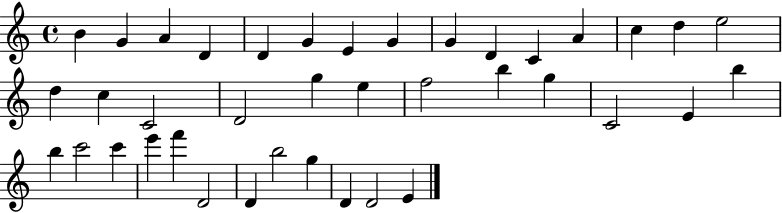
B4/q G4/q A4/q D4/q D4/q G4/q E4/q G4/q G4/q D4/q C4/q A4/q C5/q D5/q E5/h D5/q C5/q C4/h D4/h G5/q E5/q F5/h B5/q G5/q C4/h E4/q B5/q B5/q C6/h C6/q E6/q F6/q D4/h D4/q B5/h G5/q D4/q D4/h E4/q